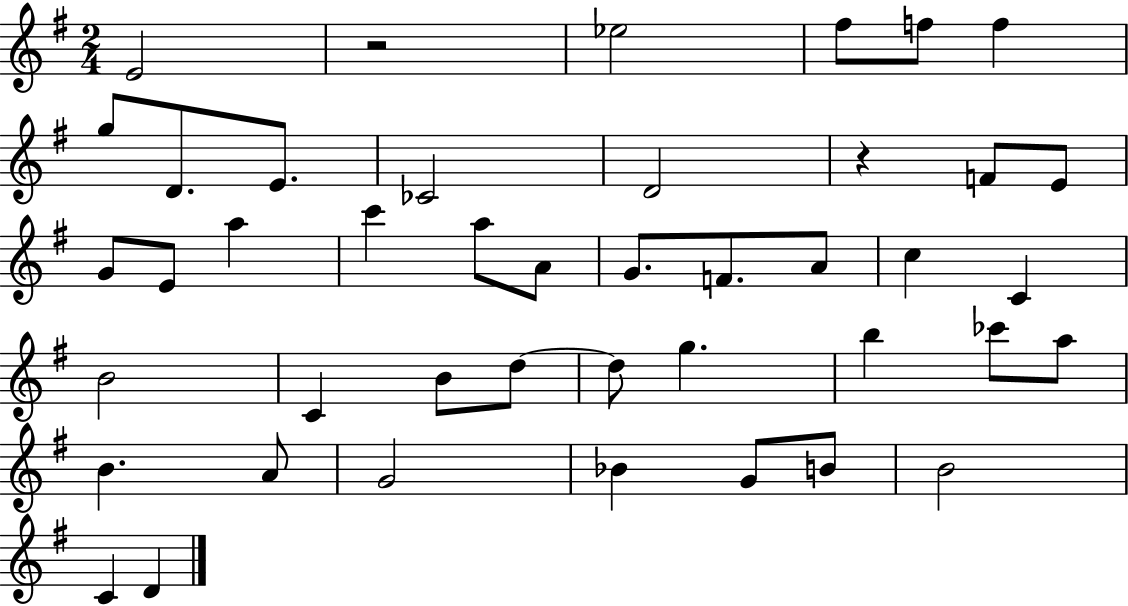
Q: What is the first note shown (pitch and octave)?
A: E4